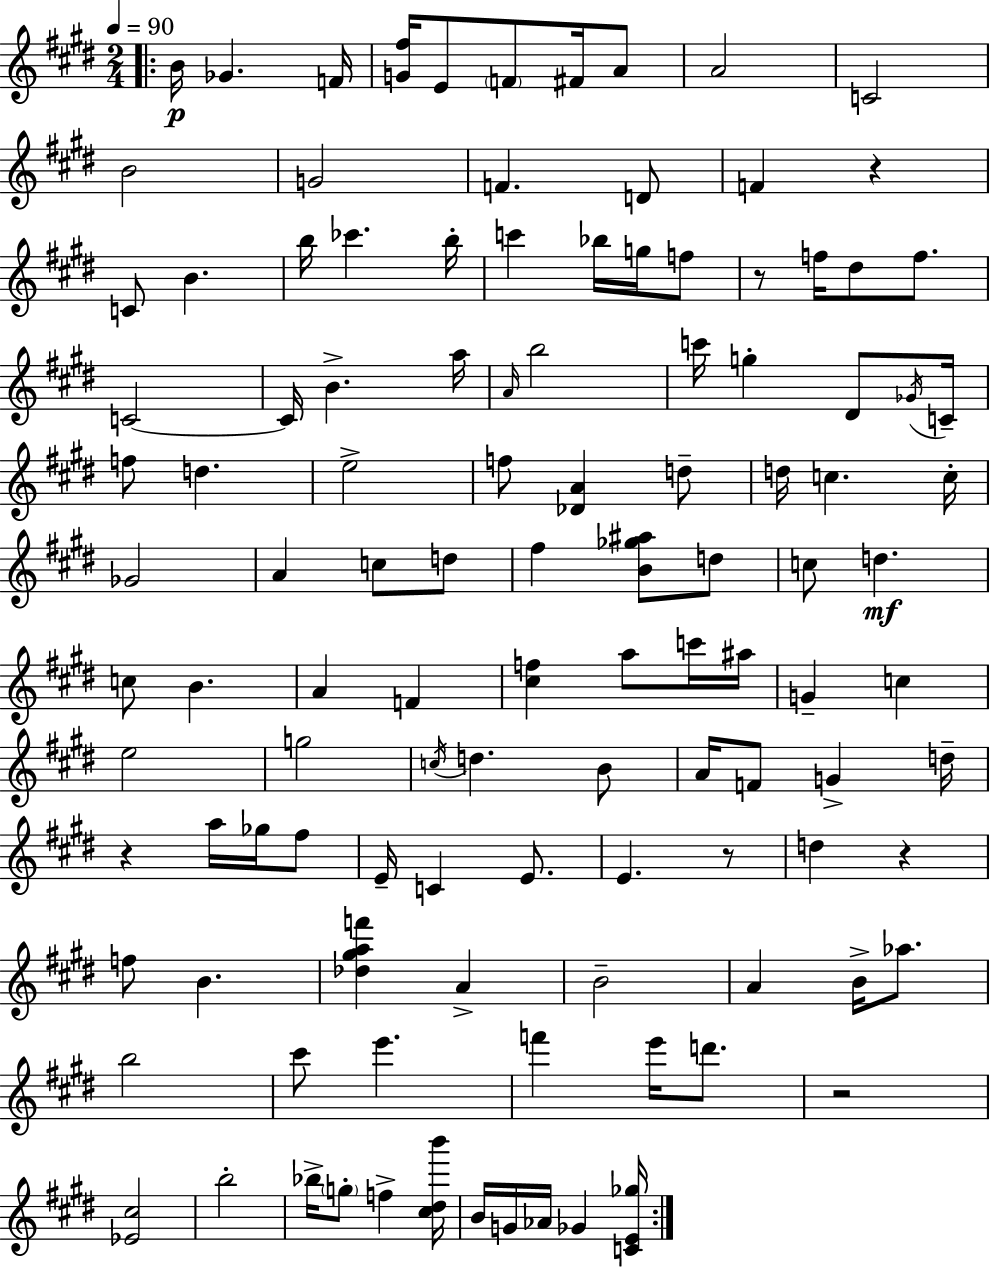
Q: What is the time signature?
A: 2/4